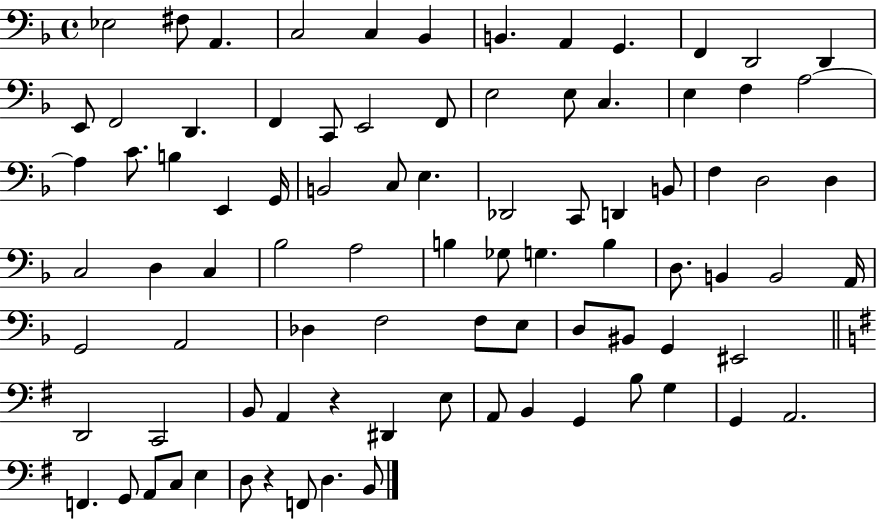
Eb3/h F#3/e A2/q. C3/h C3/q Bb2/q B2/q. A2/q G2/q. F2/q D2/h D2/q E2/e F2/h D2/q. F2/q C2/e E2/h F2/e E3/h E3/e C3/q. E3/q F3/q A3/h A3/q C4/e. B3/q E2/q G2/s B2/h C3/e E3/q. Db2/h C2/e D2/q B2/e F3/q D3/h D3/q C3/h D3/q C3/q Bb3/h A3/h B3/q Gb3/e G3/q. B3/q D3/e. B2/q B2/h A2/s G2/h A2/h Db3/q F3/h F3/e E3/e D3/e B#2/e G2/q E#2/h D2/h C2/h B2/e A2/q R/q D#2/q E3/e A2/e B2/q G2/q B3/e G3/q G2/q A2/h. F2/q. G2/e A2/e C3/e E3/q D3/e R/q F2/e D3/q. B2/e